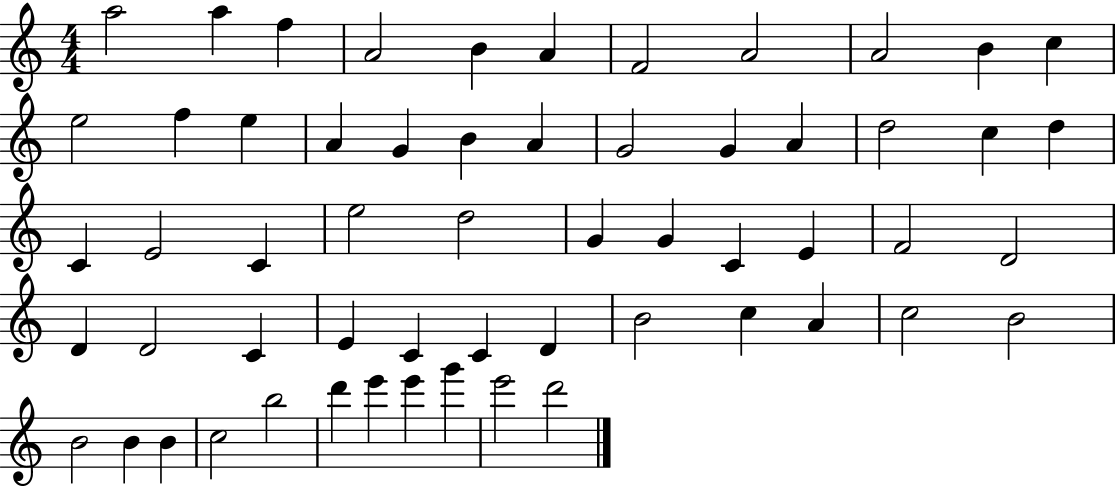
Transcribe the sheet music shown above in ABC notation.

X:1
T:
M:4/4
L:1/8
K:C
a4 a2 f2 | A4 B2 A2 | F4 A4 | A4 B2 c2 |
e4 f2 e2 | A2 G2 B2 A2 | G4 G2 A2 | d4 c2 d2 |
C2 E4 C2 | e4 d4 | G2 G2 C2 E2 | F4 D4 |
D2 D4 C2 | E2 C2 C2 D2 | B4 c2 A2 | c4 B4 |
B4 B2 B2 | c4 b4 | d'2 e'2 e'2 g'2 | e'4 d'4 |]